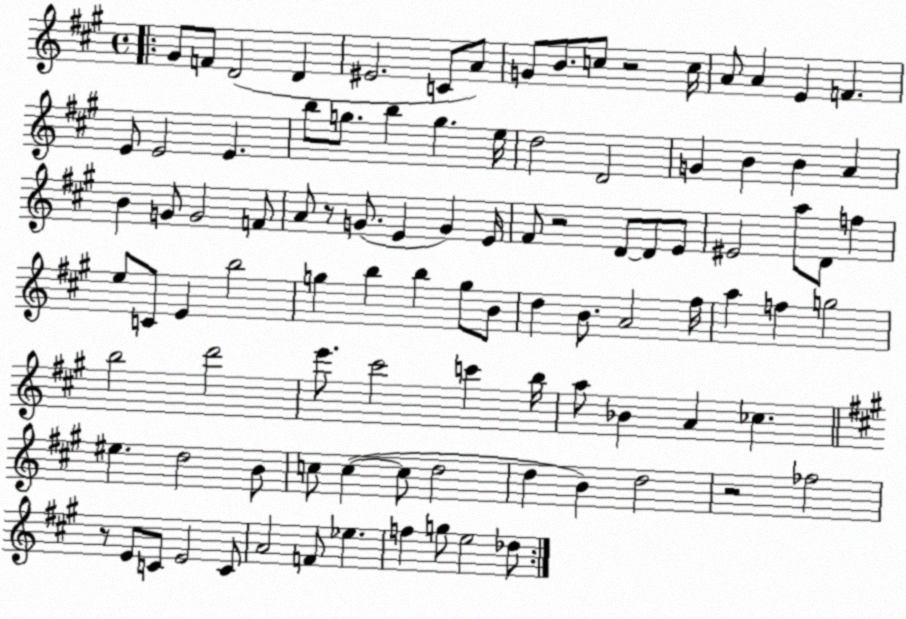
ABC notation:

X:1
T:
M:C
L:1/8
K:A
|: G =F (D4 D2 | ^E6 =C A) | =G B3/2 =c z4 =c/2 | A A2 E2 =F3 |
E E4 E3 | b =g3/2 b2 =g3 e/2 | d4 D4 | =G2 B2 B2 A2 |
B2 =G =G4 =F | A z (=G3/2 E2 =G2) E/2 | F z4 D- D E | ^E4 a D =f2 |
e =C E2 b4 | =g2 b2 b2 =g B | d2 B3/2 A4 f/2 | a2 =f2 =g4 |
b4 d'4 | e'3/2 c'4 =c'2 b/2 | a _B2 A2 _c3 ||
K:A
^e3 d4 B | =c (=c2- =c d4 | d2 B2) d4 | z4 _f4 |
z E =C E4 =C | A4 =F _e3 | =f2 =g e4 _d :|